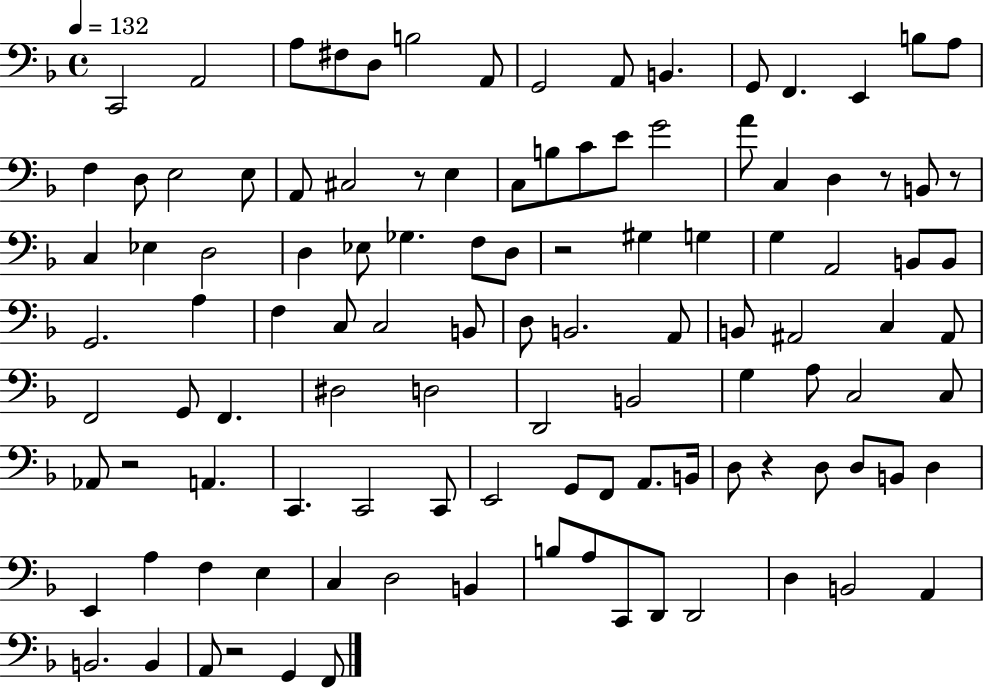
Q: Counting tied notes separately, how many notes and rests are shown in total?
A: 111